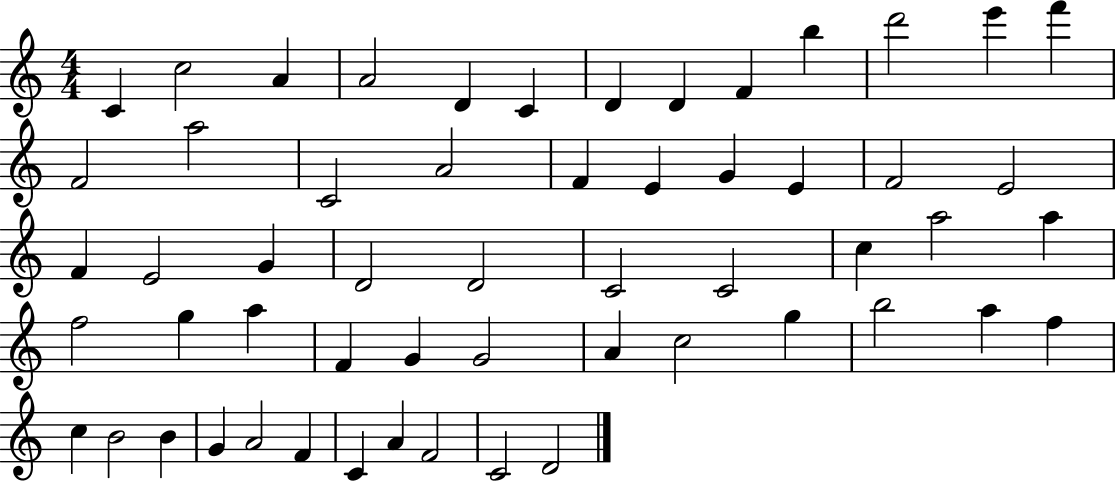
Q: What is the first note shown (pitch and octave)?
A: C4